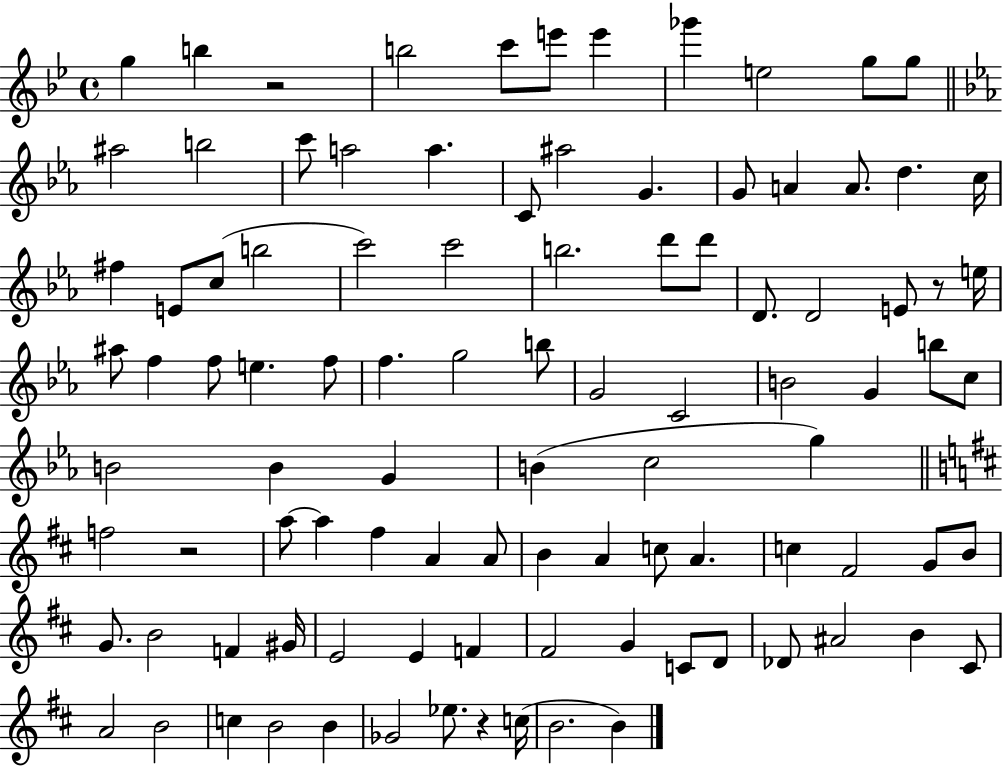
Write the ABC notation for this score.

X:1
T:
M:C
L:1/8
K:Bb
g2 =b2 z4 | =b4 c' =e' =e'2 | _g'2 =e4 =g =g ||
K:Eb
^a4 =b4 | c' =a4 =a3 | C ^a4 G3 | G =A2 =A3/2 d3 c/2 |
^f2 =E (c =b4 | c'4) c'4 | =b6 d' d' | D3/2 D4 =E z =e/2 |
^a f2 f =e3 f | f3 g4 =b | G4 C4 | =B4 G2 =b c |
=B4 =B2 G2 | (=B2 c4 g2) ||
K:D
=f4 z4 | a- a2 f2 A2 A | B2 A2 =c A3 | =c2 F4 G B |
G3/2 B4 =F2 ^G/2 | E4 E2 =F2 | F4 G2 =C D | _D ^A4 B2 C |
A4 B4 | =c2 B4 B2 | _G4 _e3/2 z2 (=c/2 | B6 B2) |]